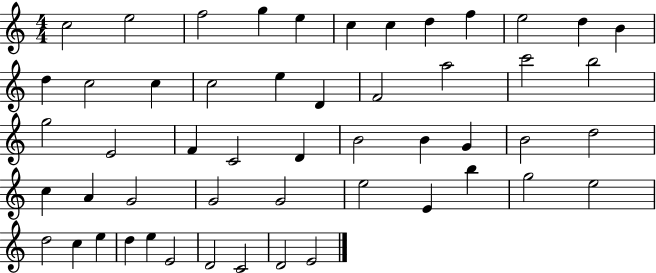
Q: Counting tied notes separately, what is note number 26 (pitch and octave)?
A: C4